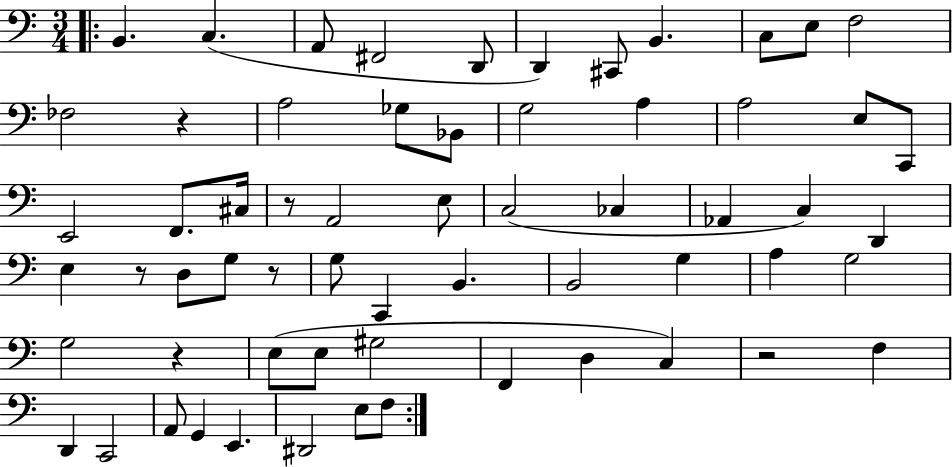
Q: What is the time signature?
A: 3/4